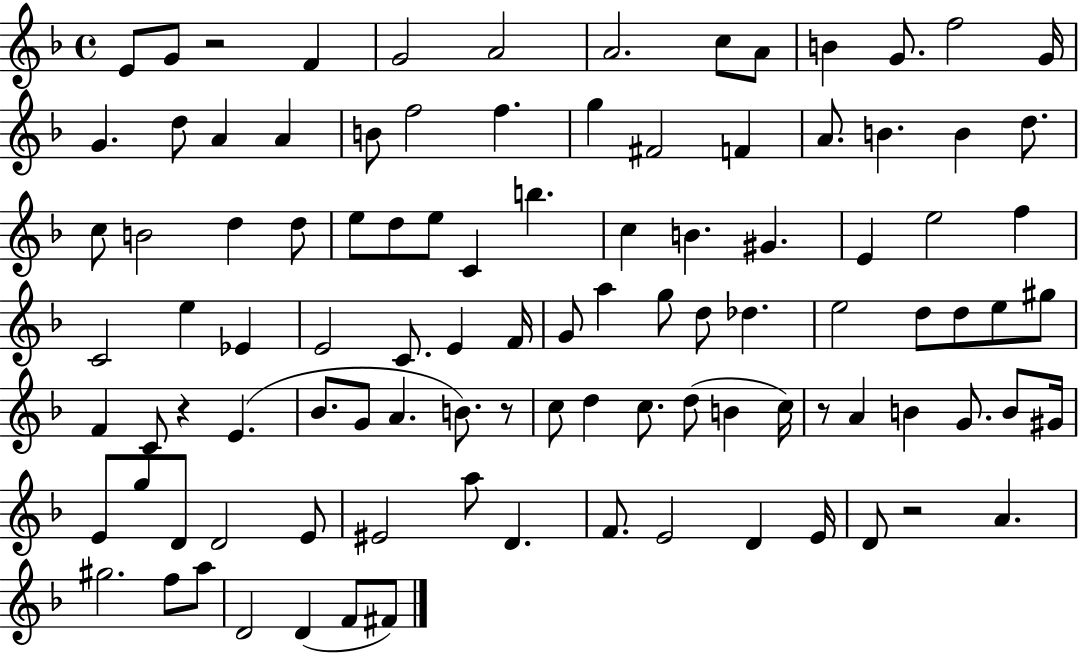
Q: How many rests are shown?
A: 5